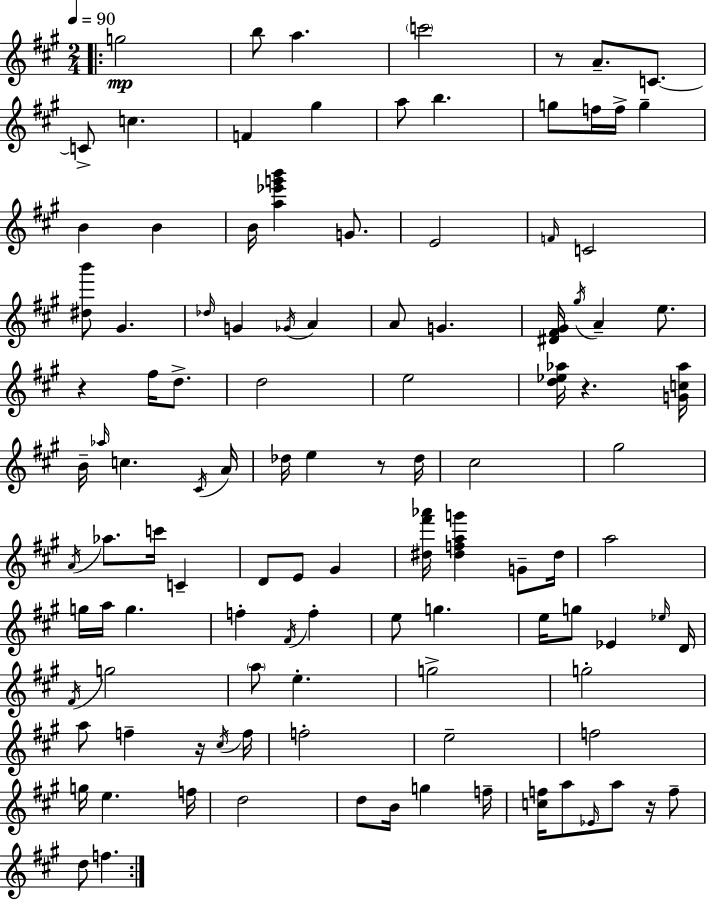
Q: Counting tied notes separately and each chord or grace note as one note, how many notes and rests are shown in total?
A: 111